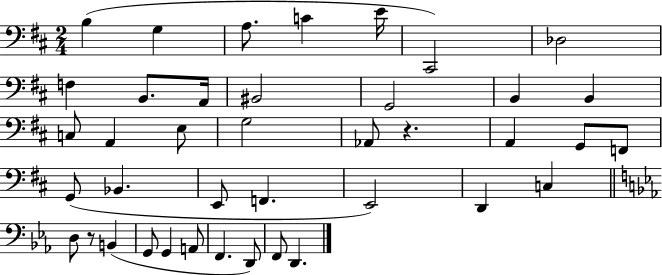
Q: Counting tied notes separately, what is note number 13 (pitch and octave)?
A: B2